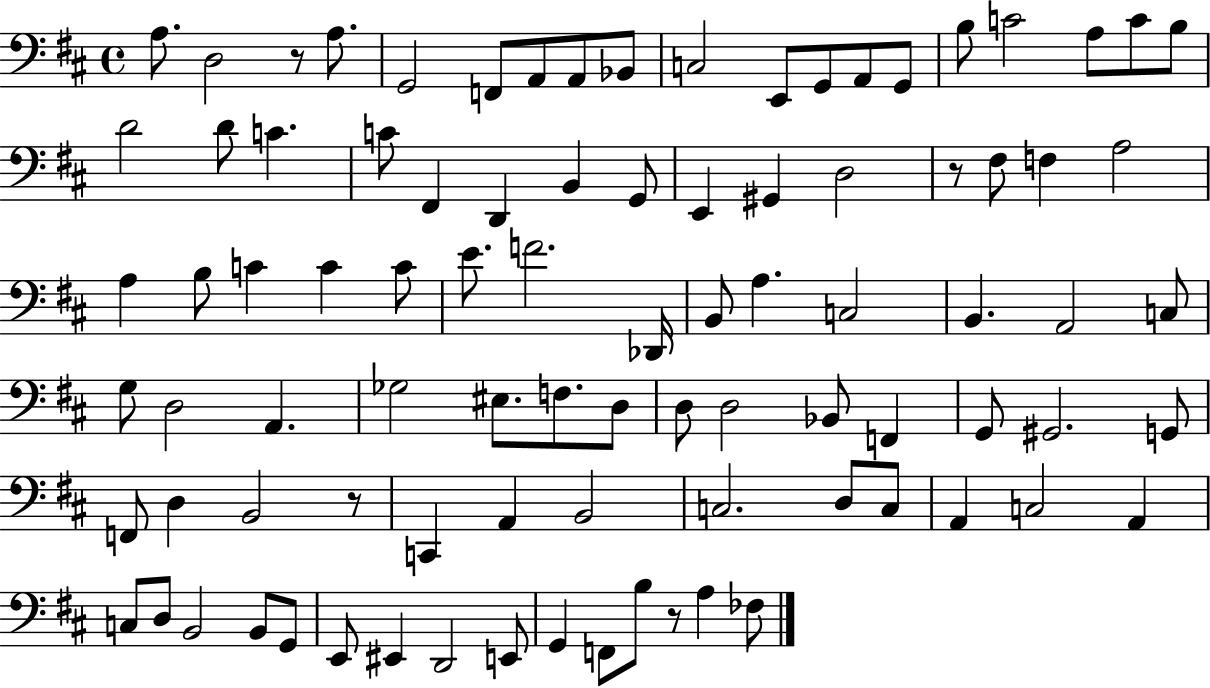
A3/e. D3/h R/e A3/e. G2/h F2/e A2/e A2/e Bb2/e C3/h E2/e G2/e A2/e G2/e B3/e C4/h A3/e C4/e B3/e D4/h D4/e C4/q. C4/e F#2/q D2/q B2/q G2/e E2/q G#2/q D3/h R/e F#3/e F3/q A3/h A3/q B3/e C4/q C4/q C4/e E4/e. F4/h. Db2/s B2/e A3/q. C3/h B2/q. A2/h C3/e G3/e D3/h A2/q. Gb3/h E#3/e. F3/e. D3/e D3/e D3/h Bb2/e F2/q G2/e G#2/h. G2/e F2/e D3/q B2/h R/e C2/q A2/q B2/h C3/h. D3/e C3/e A2/q C3/h A2/q C3/e D3/e B2/h B2/e G2/e E2/e E#2/q D2/h E2/e G2/q F2/e B3/e R/e A3/q Fb3/e